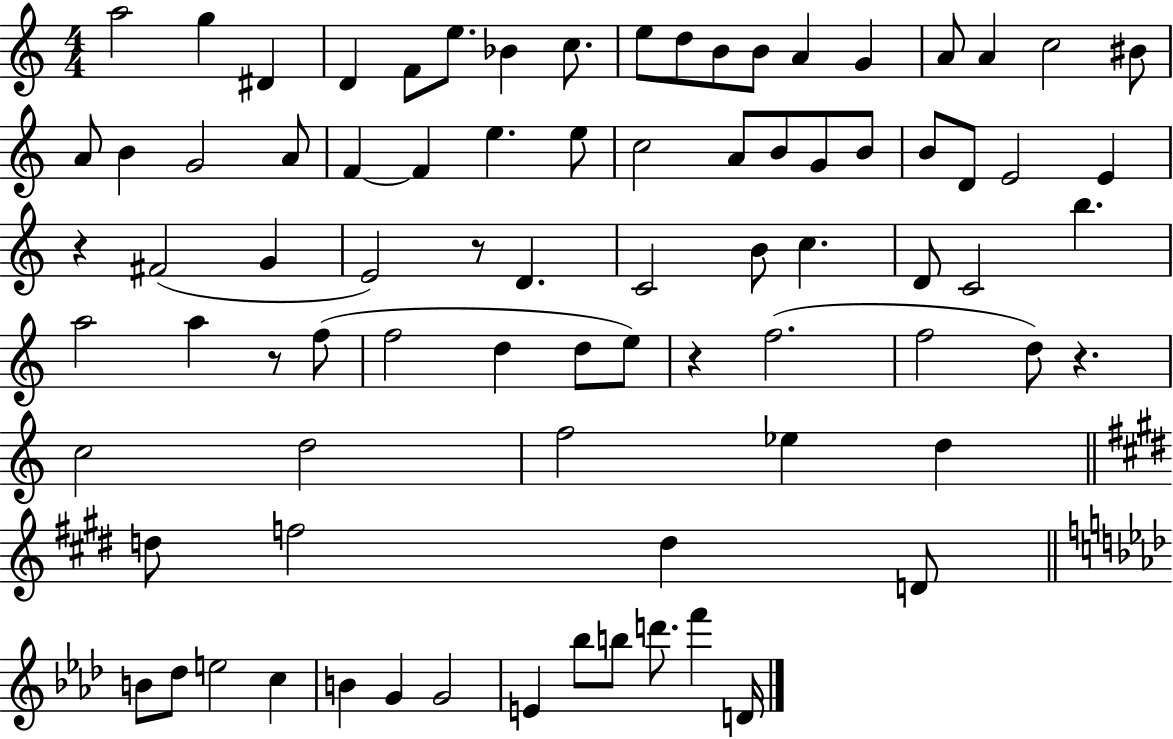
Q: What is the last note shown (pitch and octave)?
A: D4